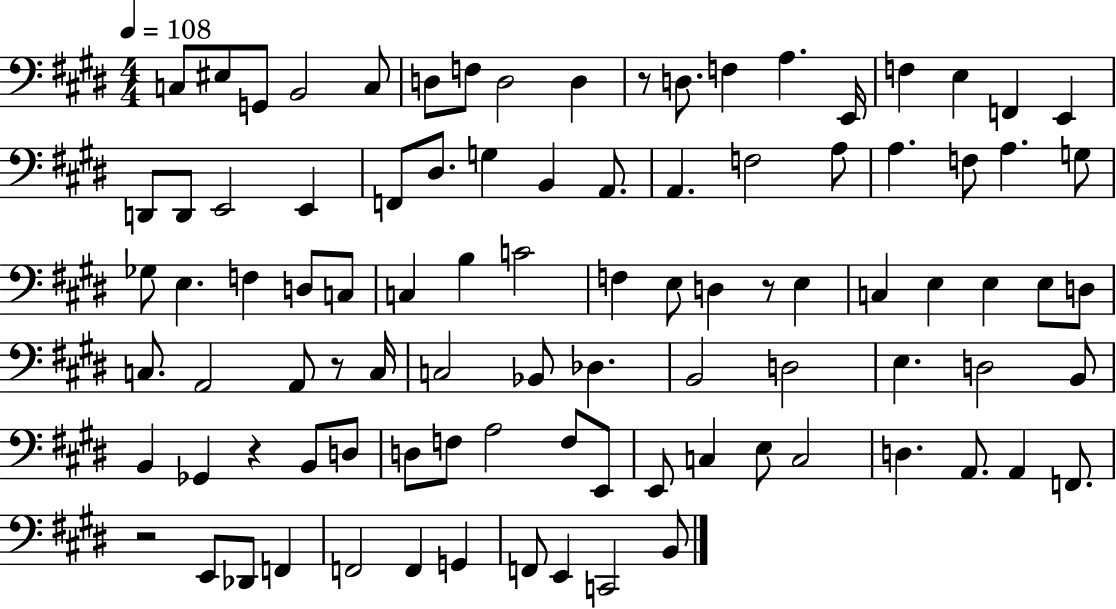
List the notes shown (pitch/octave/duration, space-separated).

C3/e E#3/e G2/e B2/h C3/e D3/e F3/e D3/h D3/q R/e D3/e. F3/q A3/q. E2/s F3/q E3/q F2/q E2/q D2/e D2/e E2/h E2/q F2/e D#3/e. G3/q B2/q A2/e. A2/q. F3/h A3/e A3/q. F3/e A3/q. G3/e Gb3/e E3/q. F3/q D3/e C3/e C3/q B3/q C4/h F3/q E3/e D3/q R/e E3/q C3/q E3/q E3/q E3/e D3/e C3/e. A2/h A2/e R/e C3/s C3/h Bb2/e Db3/q. B2/h D3/h E3/q. D3/h B2/e B2/q Gb2/q R/q B2/e D3/e D3/e F3/e A3/h F3/e E2/e E2/e C3/q E3/e C3/h D3/q. A2/e. A2/q F2/e. R/h E2/e Db2/e F2/q F2/h F2/q G2/q F2/e E2/q C2/h B2/e